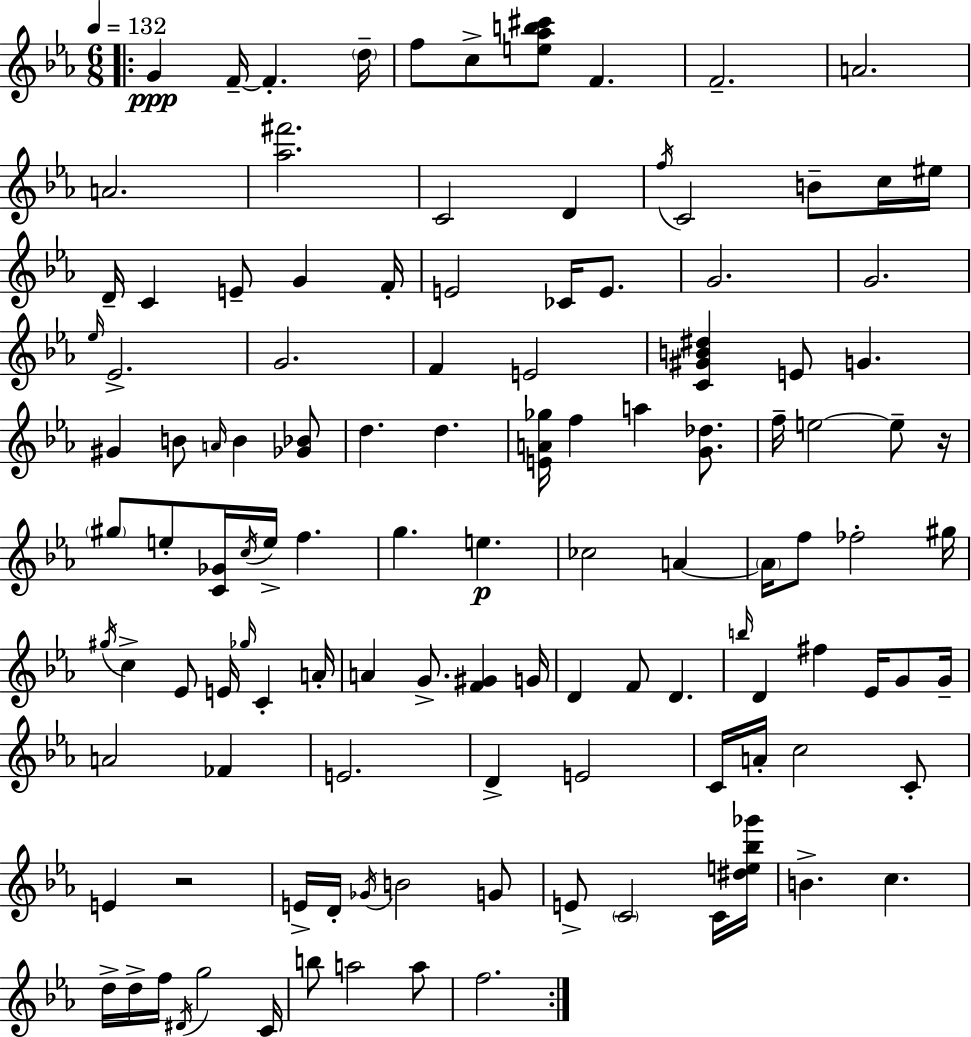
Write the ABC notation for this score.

X:1
T:
M:6/8
L:1/8
Q:1/4=132
K:Cm
|: !ppp!G2 !tenuto!F/2- .F3 !tenuto!d/2 | f !accent!c [=ea=b^c'] F3 | !tenuto!F6 | =A6 |
=A6 | [a^f']6 | C4 D2 | {/f/2} C4 !tenuto!=B c/2 ^e/2 |
!tenuto!D/2 C2 !tenuto!=E G2 .F/2 | =E4 _C/2 =E3/2 | G6 | G6 |
{e/2} !accent!E6 | G6 | F2 =E4 | [C^G=B^d]2 =E =G3 |
^G2 =B {=A/2} =B2 [_G_B] | d3 d3 | [=E=A_g]/2 f2 =a2 [=G_d]3/2 | !tenuto!f/2 =e4- !tenuto!=e z/2 |
^g .=e [C_G]/2 {/c/2} !accent!=e/2 f3 | g3 !p!=e3 | _c4 =A2- | =A/2 f ._f4 ^g/2 |
{/^g/2} !accent!c2 E =E/2 {_g/2} .C2 .=A/2 | =A2 !accent!G3/2 [F^G]2 =G/2 | D2 F D3 | {=b/2} D2 ^f2 E/2 G !tenuto!G/2 |
=A4 _F2 | =E6 | !accent!D2 =E4 | C/2 .=A/2 c4 .C |
=E2 z4 | !accent!=E/2 .D/2 {/_G/2} =B4 =G | !accent!=E C4 C/2 [^d=eb_g']/2 | !accent!=B3 c3 |
!accent!d/2 !accent!d/2 f/2 {/^D/2} g4 C/2 | =b =a4 =a | f6 :|